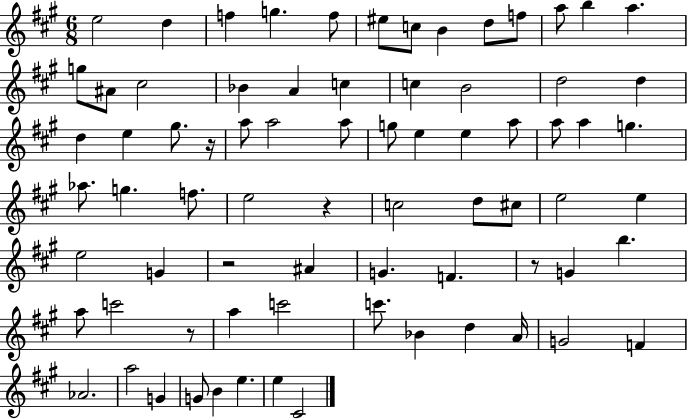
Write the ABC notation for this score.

X:1
T:
M:6/8
L:1/8
K:A
e4 d2 | =f2 =g3 =f | ^e =c B2 d =f | a b2 a3 |
=g ^A c4 | _B2 A2 =c2 | =c2 B4 | d4 d2 |
d2 e2 g3/2 z/2 | a a4 a | =g e2 e2 a | a a2 =g3 |
_a3/2 =g3 =f3/2 | e4 z2 | =c4 d ^c | e4 e2 |
e4 =G2 | z4 ^A2 | =G3 =F3 | z =G2 b3 |
a =c'4 z | a2 =c'4 | =c'3/2 _B2 d2 A/2 | =G4 =F2 |
_A6 | a4 =G2 | =G B2 e3 | e2 C4 |]